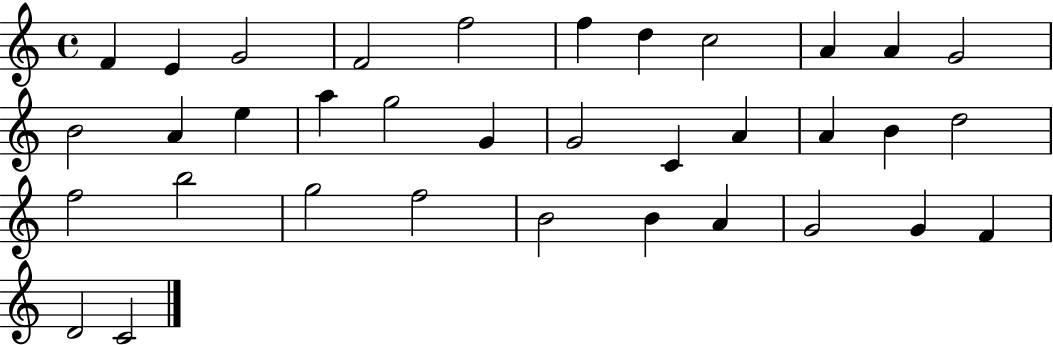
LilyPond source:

{
  \clef treble
  \time 4/4
  \defaultTimeSignature
  \key c \major
  f'4 e'4 g'2 | f'2 f''2 | f''4 d''4 c''2 | a'4 a'4 g'2 | \break b'2 a'4 e''4 | a''4 g''2 g'4 | g'2 c'4 a'4 | a'4 b'4 d''2 | \break f''2 b''2 | g''2 f''2 | b'2 b'4 a'4 | g'2 g'4 f'4 | \break d'2 c'2 | \bar "|."
}